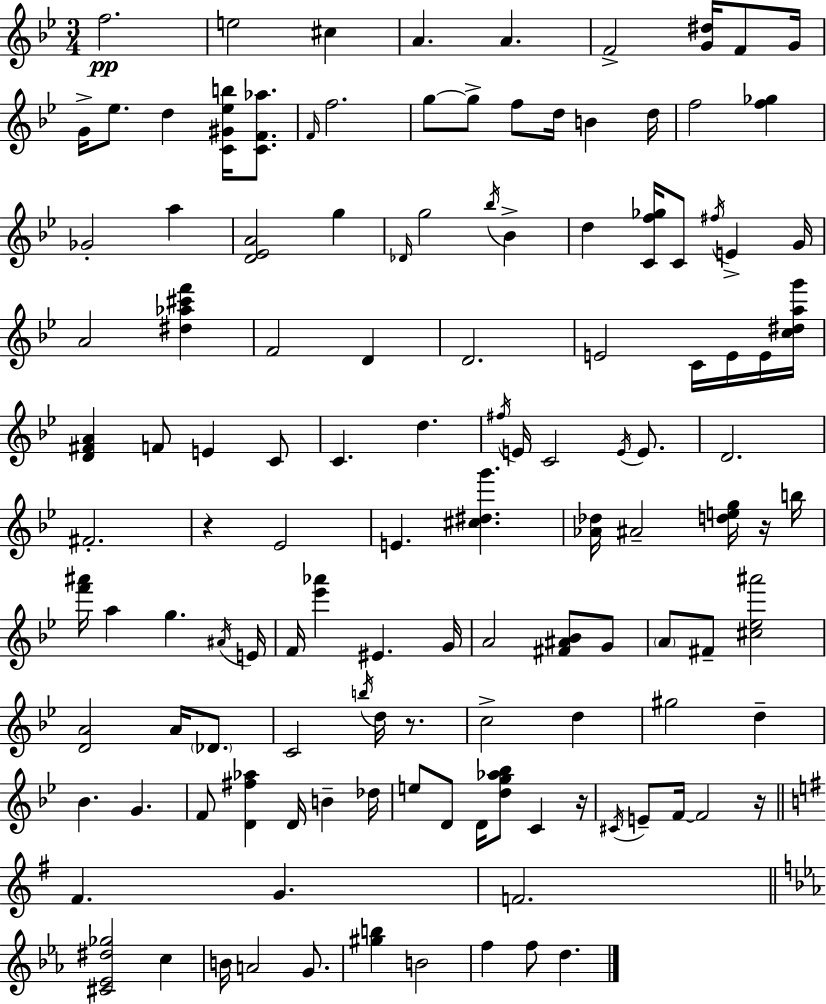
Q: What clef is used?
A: treble